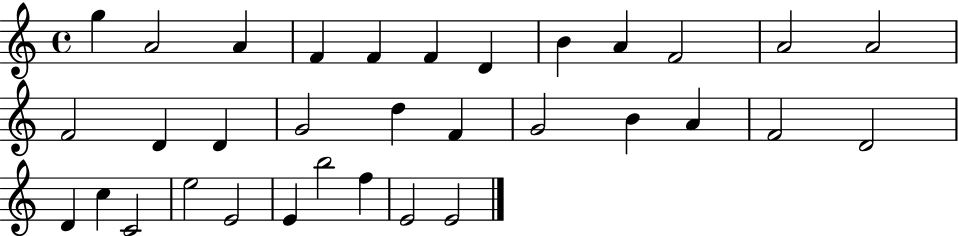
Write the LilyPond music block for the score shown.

{
  \clef treble
  \time 4/4
  \defaultTimeSignature
  \key c \major
  g''4 a'2 a'4 | f'4 f'4 f'4 d'4 | b'4 a'4 f'2 | a'2 a'2 | \break f'2 d'4 d'4 | g'2 d''4 f'4 | g'2 b'4 a'4 | f'2 d'2 | \break d'4 c''4 c'2 | e''2 e'2 | e'4 b''2 f''4 | e'2 e'2 | \break \bar "|."
}